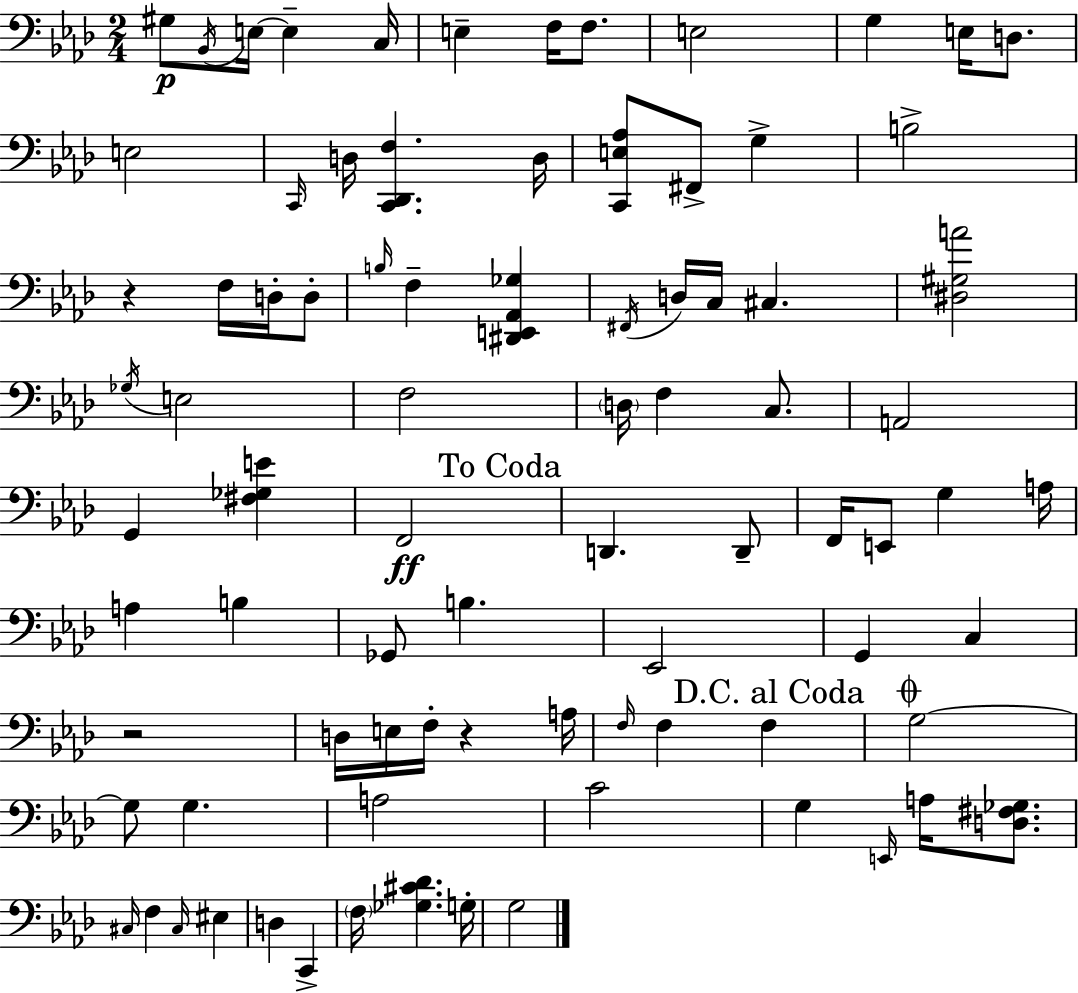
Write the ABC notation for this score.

X:1
T:
M:2/4
L:1/8
K:Fm clef=bass
!p!^G, {/B,,/2} =E,/2- !tenuto!=E,2 C,/2 | !tenuto!=E,2 F,/2 F,3/2 | =E,4 | G,2 =E,/2 =D,3/2 |
=E,4 | {C,,/2} =D,/2 [C,,_D,,F,]3 =D,/2 | [C,,=E,A,] !accent!^F,, !accent!G,2 | !accent!=B,4 |
z2 F,/2 .=D,/2 .=D, | {=B,/2} !tenuto!F,2 [^D,,=E,,A,,_G,]2 | {/^F,,/2} =D,/2 C,/2 ^C,3 | [^D,^G,=A]4 |
{/_G,/2} =E,4 | F,4 | =D,/2 F,2 C,3/2 | =A,,4 |
G,,2 [^F,_G,=E]2 | !ff!F,,4 "^To Coda"| =D,,3 !tenuto!=D,, | F,,/2 =E,, G,2 =A,/2 |
=A,2 =B,2 | _G,, =B,3 | E,,4 | G,,2 C,2 |
z4 | =D,/2 =E,/2 .F,/2 z2 =A,/2 | {F,/2} F,2 F,2 "^D.C. al Coda"| !coda!G,4- |
G, G,3 | =A,4 | C4 | G,2 {=E,,/2} =A,/2 [=D,^F,_G,]3/2 |
{^C,/2} F,2 {^C,/2} ^E,2 | =D,2 !accent!C,,2 | F,/2 [_G,^CD]3 .=G,/2 | G,4 |]